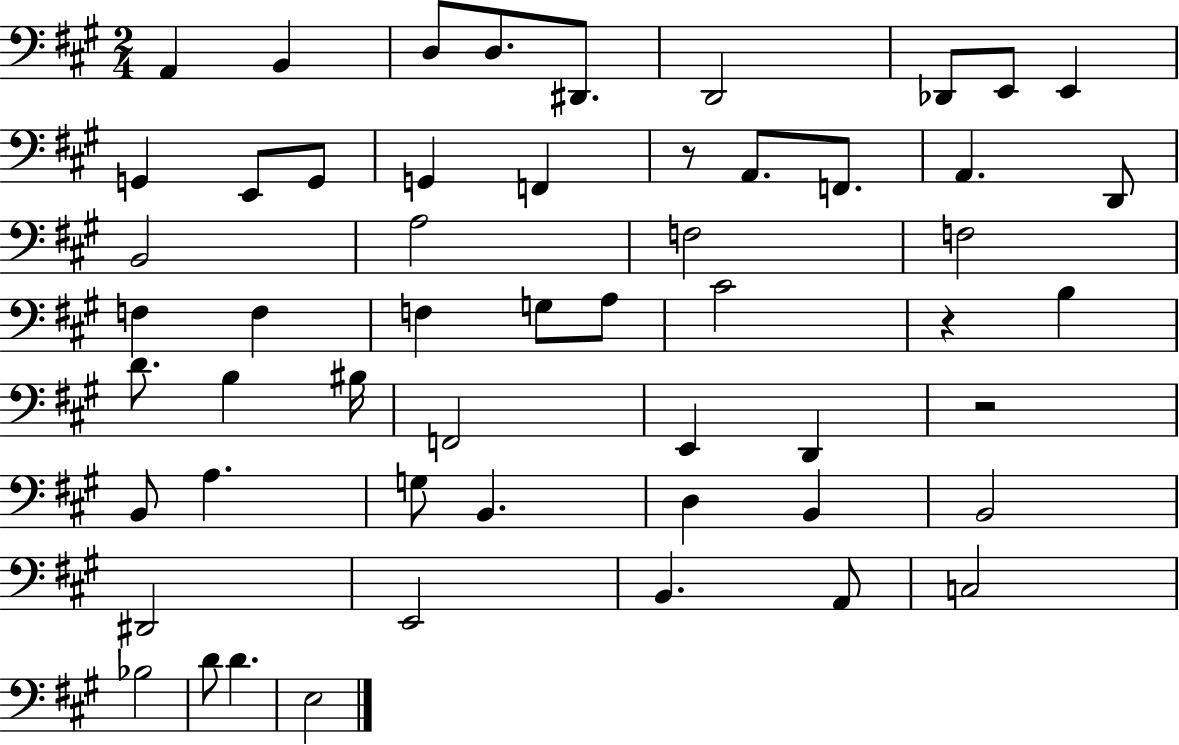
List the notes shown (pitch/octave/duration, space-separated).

A2/q B2/q D3/e D3/e. D#2/e. D2/h Db2/e E2/e E2/q G2/q E2/e G2/e G2/q F2/q R/e A2/e. F2/e. A2/q. D2/e B2/h A3/h F3/h F3/h F3/q F3/q F3/q G3/e A3/e C#4/h R/q B3/q D4/e. B3/q B#3/s F2/h E2/q D2/q R/h B2/e A3/q. G3/e B2/q. D3/q B2/q B2/h D#2/h E2/h B2/q. A2/e C3/h Bb3/h D4/e D4/q. E3/h